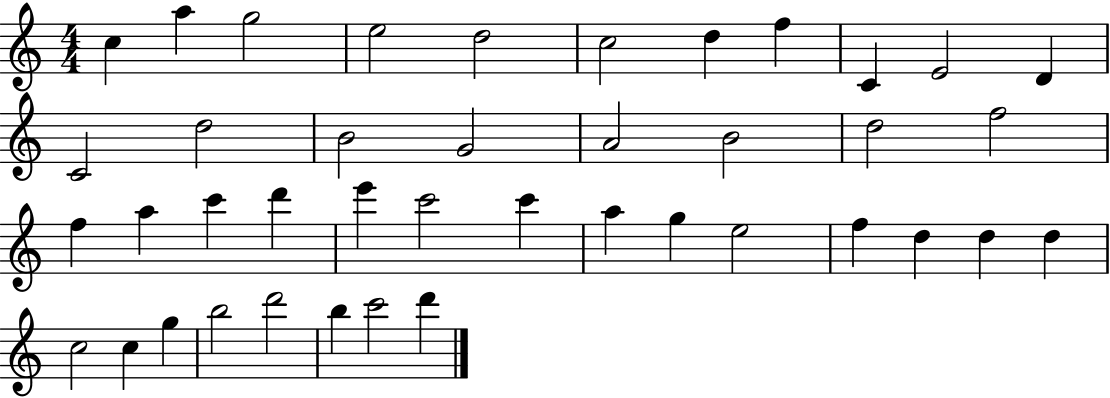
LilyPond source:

{
  \clef treble
  \numericTimeSignature
  \time 4/4
  \key c \major
  c''4 a''4 g''2 | e''2 d''2 | c''2 d''4 f''4 | c'4 e'2 d'4 | \break c'2 d''2 | b'2 g'2 | a'2 b'2 | d''2 f''2 | \break f''4 a''4 c'''4 d'''4 | e'''4 c'''2 c'''4 | a''4 g''4 e''2 | f''4 d''4 d''4 d''4 | \break c''2 c''4 g''4 | b''2 d'''2 | b''4 c'''2 d'''4 | \bar "|."
}